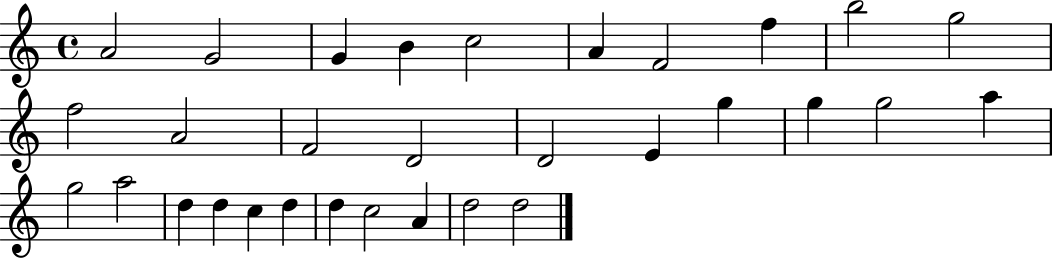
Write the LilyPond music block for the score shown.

{
  \clef treble
  \time 4/4
  \defaultTimeSignature
  \key c \major
  a'2 g'2 | g'4 b'4 c''2 | a'4 f'2 f''4 | b''2 g''2 | \break f''2 a'2 | f'2 d'2 | d'2 e'4 g''4 | g''4 g''2 a''4 | \break g''2 a''2 | d''4 d''4 c''4 d''4 | d''4 c''2 a'4 | d''2 d''2 | \break \bar "|."
}